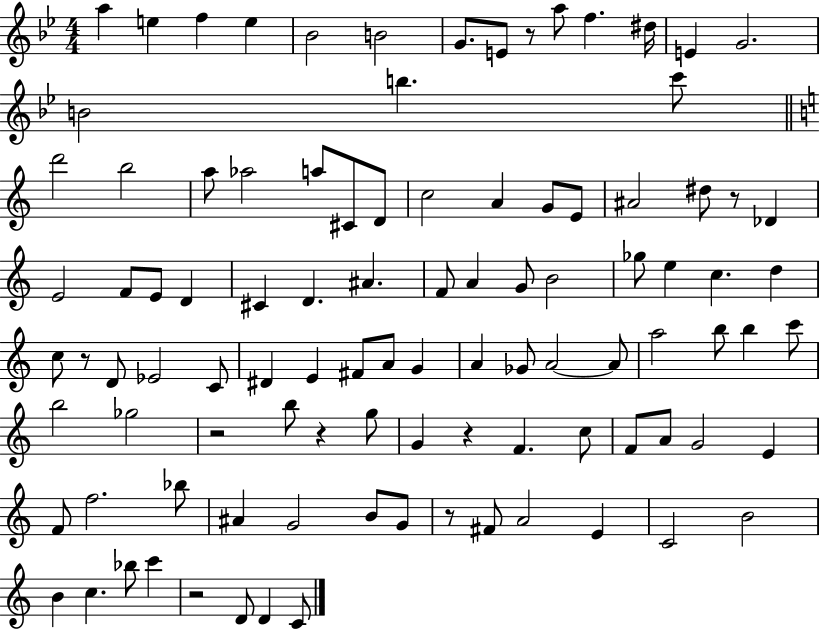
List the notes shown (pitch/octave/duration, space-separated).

A5/q E5/q F5/q E5/q Bb4/h B4/h G4/e. E4/e R/e A5/e F5/q. D#5/s E4/q G4/h. B4/h B5/q. C6/e D6/h B5/h A5/e Ab5/h A5/e C#4/e D4/e C5/h A4/q G4/e E4/e A#4/h D#5/e R/e Db4/q E4/h F4/e E4/e D4/q C#4/q D4/q. A#4/q. F4/e A4/q G4/e B4/h Gb5/e E5/q C5/q. D5/q C5/e R/e D4/e Eb4/h C4/e D#4/q E4/q F#4/e A4/e G4/q A4/q Gb4/e A4/h A4/e A5/h B5/e B5/q C6/e B5/h Gb5/h R/h B5/e R/q G5/e G4/q R/q F4/q. C5/e F4/e A4/e G4/h E4/q F4/e F5/h. Bb5/e A#4/q G4/h B4/e G4/e R/e F#4/e A4/h E4/q C4/h B4/h B4/q C5/q. Bb5/e C6/q R/h D4/e D4/q C4/e